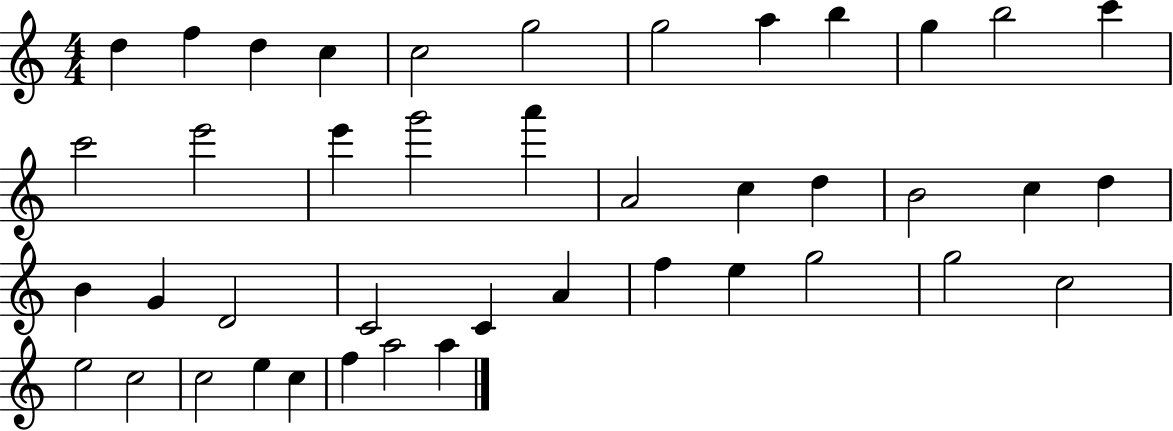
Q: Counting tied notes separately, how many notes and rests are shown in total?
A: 42